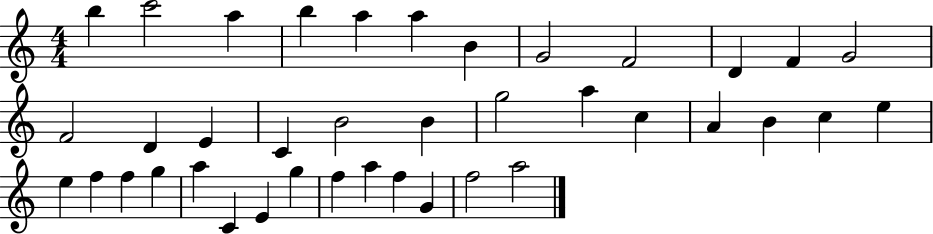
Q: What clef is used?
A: treble